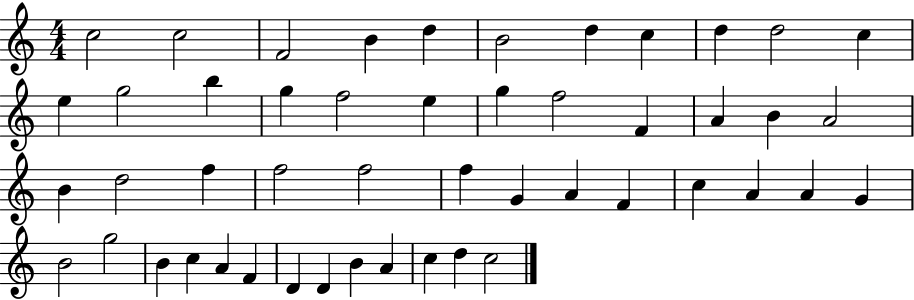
X:1
T:
M:4/4
L:1/8
K:C
c4 c4 | F4 B2 d2 | B4 d2 c2 | d2 d4 c2 |
e2 g4 b2 | g2 f4 e2 | g2 f4 F2 | A2 B2 A4 |
B2 d4 f2 | f4 f4 | f2 G2 A2 F2 | c2 A2 A2 G2 |
B4 g4 | B2 c2 A2 F2 | D2 D2 B2 A2 | c2 d2 c4 |]